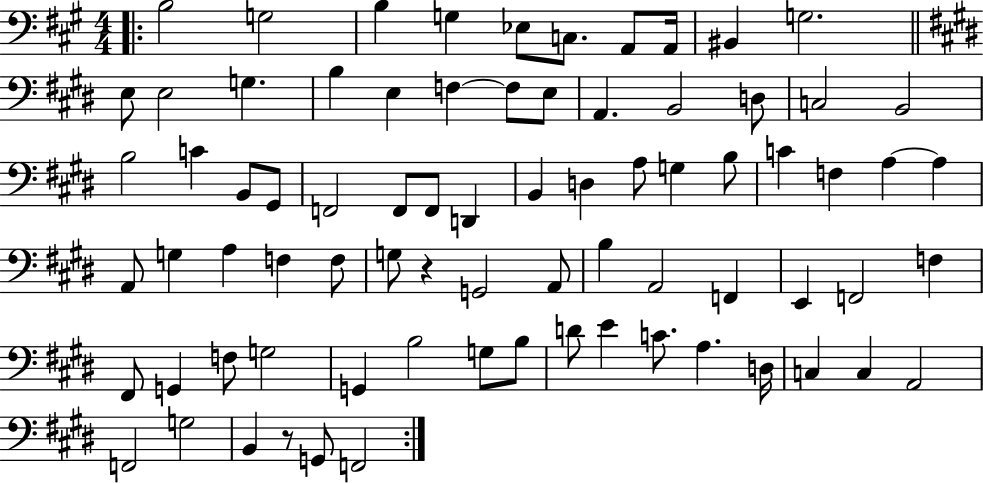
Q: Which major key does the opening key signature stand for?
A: A major